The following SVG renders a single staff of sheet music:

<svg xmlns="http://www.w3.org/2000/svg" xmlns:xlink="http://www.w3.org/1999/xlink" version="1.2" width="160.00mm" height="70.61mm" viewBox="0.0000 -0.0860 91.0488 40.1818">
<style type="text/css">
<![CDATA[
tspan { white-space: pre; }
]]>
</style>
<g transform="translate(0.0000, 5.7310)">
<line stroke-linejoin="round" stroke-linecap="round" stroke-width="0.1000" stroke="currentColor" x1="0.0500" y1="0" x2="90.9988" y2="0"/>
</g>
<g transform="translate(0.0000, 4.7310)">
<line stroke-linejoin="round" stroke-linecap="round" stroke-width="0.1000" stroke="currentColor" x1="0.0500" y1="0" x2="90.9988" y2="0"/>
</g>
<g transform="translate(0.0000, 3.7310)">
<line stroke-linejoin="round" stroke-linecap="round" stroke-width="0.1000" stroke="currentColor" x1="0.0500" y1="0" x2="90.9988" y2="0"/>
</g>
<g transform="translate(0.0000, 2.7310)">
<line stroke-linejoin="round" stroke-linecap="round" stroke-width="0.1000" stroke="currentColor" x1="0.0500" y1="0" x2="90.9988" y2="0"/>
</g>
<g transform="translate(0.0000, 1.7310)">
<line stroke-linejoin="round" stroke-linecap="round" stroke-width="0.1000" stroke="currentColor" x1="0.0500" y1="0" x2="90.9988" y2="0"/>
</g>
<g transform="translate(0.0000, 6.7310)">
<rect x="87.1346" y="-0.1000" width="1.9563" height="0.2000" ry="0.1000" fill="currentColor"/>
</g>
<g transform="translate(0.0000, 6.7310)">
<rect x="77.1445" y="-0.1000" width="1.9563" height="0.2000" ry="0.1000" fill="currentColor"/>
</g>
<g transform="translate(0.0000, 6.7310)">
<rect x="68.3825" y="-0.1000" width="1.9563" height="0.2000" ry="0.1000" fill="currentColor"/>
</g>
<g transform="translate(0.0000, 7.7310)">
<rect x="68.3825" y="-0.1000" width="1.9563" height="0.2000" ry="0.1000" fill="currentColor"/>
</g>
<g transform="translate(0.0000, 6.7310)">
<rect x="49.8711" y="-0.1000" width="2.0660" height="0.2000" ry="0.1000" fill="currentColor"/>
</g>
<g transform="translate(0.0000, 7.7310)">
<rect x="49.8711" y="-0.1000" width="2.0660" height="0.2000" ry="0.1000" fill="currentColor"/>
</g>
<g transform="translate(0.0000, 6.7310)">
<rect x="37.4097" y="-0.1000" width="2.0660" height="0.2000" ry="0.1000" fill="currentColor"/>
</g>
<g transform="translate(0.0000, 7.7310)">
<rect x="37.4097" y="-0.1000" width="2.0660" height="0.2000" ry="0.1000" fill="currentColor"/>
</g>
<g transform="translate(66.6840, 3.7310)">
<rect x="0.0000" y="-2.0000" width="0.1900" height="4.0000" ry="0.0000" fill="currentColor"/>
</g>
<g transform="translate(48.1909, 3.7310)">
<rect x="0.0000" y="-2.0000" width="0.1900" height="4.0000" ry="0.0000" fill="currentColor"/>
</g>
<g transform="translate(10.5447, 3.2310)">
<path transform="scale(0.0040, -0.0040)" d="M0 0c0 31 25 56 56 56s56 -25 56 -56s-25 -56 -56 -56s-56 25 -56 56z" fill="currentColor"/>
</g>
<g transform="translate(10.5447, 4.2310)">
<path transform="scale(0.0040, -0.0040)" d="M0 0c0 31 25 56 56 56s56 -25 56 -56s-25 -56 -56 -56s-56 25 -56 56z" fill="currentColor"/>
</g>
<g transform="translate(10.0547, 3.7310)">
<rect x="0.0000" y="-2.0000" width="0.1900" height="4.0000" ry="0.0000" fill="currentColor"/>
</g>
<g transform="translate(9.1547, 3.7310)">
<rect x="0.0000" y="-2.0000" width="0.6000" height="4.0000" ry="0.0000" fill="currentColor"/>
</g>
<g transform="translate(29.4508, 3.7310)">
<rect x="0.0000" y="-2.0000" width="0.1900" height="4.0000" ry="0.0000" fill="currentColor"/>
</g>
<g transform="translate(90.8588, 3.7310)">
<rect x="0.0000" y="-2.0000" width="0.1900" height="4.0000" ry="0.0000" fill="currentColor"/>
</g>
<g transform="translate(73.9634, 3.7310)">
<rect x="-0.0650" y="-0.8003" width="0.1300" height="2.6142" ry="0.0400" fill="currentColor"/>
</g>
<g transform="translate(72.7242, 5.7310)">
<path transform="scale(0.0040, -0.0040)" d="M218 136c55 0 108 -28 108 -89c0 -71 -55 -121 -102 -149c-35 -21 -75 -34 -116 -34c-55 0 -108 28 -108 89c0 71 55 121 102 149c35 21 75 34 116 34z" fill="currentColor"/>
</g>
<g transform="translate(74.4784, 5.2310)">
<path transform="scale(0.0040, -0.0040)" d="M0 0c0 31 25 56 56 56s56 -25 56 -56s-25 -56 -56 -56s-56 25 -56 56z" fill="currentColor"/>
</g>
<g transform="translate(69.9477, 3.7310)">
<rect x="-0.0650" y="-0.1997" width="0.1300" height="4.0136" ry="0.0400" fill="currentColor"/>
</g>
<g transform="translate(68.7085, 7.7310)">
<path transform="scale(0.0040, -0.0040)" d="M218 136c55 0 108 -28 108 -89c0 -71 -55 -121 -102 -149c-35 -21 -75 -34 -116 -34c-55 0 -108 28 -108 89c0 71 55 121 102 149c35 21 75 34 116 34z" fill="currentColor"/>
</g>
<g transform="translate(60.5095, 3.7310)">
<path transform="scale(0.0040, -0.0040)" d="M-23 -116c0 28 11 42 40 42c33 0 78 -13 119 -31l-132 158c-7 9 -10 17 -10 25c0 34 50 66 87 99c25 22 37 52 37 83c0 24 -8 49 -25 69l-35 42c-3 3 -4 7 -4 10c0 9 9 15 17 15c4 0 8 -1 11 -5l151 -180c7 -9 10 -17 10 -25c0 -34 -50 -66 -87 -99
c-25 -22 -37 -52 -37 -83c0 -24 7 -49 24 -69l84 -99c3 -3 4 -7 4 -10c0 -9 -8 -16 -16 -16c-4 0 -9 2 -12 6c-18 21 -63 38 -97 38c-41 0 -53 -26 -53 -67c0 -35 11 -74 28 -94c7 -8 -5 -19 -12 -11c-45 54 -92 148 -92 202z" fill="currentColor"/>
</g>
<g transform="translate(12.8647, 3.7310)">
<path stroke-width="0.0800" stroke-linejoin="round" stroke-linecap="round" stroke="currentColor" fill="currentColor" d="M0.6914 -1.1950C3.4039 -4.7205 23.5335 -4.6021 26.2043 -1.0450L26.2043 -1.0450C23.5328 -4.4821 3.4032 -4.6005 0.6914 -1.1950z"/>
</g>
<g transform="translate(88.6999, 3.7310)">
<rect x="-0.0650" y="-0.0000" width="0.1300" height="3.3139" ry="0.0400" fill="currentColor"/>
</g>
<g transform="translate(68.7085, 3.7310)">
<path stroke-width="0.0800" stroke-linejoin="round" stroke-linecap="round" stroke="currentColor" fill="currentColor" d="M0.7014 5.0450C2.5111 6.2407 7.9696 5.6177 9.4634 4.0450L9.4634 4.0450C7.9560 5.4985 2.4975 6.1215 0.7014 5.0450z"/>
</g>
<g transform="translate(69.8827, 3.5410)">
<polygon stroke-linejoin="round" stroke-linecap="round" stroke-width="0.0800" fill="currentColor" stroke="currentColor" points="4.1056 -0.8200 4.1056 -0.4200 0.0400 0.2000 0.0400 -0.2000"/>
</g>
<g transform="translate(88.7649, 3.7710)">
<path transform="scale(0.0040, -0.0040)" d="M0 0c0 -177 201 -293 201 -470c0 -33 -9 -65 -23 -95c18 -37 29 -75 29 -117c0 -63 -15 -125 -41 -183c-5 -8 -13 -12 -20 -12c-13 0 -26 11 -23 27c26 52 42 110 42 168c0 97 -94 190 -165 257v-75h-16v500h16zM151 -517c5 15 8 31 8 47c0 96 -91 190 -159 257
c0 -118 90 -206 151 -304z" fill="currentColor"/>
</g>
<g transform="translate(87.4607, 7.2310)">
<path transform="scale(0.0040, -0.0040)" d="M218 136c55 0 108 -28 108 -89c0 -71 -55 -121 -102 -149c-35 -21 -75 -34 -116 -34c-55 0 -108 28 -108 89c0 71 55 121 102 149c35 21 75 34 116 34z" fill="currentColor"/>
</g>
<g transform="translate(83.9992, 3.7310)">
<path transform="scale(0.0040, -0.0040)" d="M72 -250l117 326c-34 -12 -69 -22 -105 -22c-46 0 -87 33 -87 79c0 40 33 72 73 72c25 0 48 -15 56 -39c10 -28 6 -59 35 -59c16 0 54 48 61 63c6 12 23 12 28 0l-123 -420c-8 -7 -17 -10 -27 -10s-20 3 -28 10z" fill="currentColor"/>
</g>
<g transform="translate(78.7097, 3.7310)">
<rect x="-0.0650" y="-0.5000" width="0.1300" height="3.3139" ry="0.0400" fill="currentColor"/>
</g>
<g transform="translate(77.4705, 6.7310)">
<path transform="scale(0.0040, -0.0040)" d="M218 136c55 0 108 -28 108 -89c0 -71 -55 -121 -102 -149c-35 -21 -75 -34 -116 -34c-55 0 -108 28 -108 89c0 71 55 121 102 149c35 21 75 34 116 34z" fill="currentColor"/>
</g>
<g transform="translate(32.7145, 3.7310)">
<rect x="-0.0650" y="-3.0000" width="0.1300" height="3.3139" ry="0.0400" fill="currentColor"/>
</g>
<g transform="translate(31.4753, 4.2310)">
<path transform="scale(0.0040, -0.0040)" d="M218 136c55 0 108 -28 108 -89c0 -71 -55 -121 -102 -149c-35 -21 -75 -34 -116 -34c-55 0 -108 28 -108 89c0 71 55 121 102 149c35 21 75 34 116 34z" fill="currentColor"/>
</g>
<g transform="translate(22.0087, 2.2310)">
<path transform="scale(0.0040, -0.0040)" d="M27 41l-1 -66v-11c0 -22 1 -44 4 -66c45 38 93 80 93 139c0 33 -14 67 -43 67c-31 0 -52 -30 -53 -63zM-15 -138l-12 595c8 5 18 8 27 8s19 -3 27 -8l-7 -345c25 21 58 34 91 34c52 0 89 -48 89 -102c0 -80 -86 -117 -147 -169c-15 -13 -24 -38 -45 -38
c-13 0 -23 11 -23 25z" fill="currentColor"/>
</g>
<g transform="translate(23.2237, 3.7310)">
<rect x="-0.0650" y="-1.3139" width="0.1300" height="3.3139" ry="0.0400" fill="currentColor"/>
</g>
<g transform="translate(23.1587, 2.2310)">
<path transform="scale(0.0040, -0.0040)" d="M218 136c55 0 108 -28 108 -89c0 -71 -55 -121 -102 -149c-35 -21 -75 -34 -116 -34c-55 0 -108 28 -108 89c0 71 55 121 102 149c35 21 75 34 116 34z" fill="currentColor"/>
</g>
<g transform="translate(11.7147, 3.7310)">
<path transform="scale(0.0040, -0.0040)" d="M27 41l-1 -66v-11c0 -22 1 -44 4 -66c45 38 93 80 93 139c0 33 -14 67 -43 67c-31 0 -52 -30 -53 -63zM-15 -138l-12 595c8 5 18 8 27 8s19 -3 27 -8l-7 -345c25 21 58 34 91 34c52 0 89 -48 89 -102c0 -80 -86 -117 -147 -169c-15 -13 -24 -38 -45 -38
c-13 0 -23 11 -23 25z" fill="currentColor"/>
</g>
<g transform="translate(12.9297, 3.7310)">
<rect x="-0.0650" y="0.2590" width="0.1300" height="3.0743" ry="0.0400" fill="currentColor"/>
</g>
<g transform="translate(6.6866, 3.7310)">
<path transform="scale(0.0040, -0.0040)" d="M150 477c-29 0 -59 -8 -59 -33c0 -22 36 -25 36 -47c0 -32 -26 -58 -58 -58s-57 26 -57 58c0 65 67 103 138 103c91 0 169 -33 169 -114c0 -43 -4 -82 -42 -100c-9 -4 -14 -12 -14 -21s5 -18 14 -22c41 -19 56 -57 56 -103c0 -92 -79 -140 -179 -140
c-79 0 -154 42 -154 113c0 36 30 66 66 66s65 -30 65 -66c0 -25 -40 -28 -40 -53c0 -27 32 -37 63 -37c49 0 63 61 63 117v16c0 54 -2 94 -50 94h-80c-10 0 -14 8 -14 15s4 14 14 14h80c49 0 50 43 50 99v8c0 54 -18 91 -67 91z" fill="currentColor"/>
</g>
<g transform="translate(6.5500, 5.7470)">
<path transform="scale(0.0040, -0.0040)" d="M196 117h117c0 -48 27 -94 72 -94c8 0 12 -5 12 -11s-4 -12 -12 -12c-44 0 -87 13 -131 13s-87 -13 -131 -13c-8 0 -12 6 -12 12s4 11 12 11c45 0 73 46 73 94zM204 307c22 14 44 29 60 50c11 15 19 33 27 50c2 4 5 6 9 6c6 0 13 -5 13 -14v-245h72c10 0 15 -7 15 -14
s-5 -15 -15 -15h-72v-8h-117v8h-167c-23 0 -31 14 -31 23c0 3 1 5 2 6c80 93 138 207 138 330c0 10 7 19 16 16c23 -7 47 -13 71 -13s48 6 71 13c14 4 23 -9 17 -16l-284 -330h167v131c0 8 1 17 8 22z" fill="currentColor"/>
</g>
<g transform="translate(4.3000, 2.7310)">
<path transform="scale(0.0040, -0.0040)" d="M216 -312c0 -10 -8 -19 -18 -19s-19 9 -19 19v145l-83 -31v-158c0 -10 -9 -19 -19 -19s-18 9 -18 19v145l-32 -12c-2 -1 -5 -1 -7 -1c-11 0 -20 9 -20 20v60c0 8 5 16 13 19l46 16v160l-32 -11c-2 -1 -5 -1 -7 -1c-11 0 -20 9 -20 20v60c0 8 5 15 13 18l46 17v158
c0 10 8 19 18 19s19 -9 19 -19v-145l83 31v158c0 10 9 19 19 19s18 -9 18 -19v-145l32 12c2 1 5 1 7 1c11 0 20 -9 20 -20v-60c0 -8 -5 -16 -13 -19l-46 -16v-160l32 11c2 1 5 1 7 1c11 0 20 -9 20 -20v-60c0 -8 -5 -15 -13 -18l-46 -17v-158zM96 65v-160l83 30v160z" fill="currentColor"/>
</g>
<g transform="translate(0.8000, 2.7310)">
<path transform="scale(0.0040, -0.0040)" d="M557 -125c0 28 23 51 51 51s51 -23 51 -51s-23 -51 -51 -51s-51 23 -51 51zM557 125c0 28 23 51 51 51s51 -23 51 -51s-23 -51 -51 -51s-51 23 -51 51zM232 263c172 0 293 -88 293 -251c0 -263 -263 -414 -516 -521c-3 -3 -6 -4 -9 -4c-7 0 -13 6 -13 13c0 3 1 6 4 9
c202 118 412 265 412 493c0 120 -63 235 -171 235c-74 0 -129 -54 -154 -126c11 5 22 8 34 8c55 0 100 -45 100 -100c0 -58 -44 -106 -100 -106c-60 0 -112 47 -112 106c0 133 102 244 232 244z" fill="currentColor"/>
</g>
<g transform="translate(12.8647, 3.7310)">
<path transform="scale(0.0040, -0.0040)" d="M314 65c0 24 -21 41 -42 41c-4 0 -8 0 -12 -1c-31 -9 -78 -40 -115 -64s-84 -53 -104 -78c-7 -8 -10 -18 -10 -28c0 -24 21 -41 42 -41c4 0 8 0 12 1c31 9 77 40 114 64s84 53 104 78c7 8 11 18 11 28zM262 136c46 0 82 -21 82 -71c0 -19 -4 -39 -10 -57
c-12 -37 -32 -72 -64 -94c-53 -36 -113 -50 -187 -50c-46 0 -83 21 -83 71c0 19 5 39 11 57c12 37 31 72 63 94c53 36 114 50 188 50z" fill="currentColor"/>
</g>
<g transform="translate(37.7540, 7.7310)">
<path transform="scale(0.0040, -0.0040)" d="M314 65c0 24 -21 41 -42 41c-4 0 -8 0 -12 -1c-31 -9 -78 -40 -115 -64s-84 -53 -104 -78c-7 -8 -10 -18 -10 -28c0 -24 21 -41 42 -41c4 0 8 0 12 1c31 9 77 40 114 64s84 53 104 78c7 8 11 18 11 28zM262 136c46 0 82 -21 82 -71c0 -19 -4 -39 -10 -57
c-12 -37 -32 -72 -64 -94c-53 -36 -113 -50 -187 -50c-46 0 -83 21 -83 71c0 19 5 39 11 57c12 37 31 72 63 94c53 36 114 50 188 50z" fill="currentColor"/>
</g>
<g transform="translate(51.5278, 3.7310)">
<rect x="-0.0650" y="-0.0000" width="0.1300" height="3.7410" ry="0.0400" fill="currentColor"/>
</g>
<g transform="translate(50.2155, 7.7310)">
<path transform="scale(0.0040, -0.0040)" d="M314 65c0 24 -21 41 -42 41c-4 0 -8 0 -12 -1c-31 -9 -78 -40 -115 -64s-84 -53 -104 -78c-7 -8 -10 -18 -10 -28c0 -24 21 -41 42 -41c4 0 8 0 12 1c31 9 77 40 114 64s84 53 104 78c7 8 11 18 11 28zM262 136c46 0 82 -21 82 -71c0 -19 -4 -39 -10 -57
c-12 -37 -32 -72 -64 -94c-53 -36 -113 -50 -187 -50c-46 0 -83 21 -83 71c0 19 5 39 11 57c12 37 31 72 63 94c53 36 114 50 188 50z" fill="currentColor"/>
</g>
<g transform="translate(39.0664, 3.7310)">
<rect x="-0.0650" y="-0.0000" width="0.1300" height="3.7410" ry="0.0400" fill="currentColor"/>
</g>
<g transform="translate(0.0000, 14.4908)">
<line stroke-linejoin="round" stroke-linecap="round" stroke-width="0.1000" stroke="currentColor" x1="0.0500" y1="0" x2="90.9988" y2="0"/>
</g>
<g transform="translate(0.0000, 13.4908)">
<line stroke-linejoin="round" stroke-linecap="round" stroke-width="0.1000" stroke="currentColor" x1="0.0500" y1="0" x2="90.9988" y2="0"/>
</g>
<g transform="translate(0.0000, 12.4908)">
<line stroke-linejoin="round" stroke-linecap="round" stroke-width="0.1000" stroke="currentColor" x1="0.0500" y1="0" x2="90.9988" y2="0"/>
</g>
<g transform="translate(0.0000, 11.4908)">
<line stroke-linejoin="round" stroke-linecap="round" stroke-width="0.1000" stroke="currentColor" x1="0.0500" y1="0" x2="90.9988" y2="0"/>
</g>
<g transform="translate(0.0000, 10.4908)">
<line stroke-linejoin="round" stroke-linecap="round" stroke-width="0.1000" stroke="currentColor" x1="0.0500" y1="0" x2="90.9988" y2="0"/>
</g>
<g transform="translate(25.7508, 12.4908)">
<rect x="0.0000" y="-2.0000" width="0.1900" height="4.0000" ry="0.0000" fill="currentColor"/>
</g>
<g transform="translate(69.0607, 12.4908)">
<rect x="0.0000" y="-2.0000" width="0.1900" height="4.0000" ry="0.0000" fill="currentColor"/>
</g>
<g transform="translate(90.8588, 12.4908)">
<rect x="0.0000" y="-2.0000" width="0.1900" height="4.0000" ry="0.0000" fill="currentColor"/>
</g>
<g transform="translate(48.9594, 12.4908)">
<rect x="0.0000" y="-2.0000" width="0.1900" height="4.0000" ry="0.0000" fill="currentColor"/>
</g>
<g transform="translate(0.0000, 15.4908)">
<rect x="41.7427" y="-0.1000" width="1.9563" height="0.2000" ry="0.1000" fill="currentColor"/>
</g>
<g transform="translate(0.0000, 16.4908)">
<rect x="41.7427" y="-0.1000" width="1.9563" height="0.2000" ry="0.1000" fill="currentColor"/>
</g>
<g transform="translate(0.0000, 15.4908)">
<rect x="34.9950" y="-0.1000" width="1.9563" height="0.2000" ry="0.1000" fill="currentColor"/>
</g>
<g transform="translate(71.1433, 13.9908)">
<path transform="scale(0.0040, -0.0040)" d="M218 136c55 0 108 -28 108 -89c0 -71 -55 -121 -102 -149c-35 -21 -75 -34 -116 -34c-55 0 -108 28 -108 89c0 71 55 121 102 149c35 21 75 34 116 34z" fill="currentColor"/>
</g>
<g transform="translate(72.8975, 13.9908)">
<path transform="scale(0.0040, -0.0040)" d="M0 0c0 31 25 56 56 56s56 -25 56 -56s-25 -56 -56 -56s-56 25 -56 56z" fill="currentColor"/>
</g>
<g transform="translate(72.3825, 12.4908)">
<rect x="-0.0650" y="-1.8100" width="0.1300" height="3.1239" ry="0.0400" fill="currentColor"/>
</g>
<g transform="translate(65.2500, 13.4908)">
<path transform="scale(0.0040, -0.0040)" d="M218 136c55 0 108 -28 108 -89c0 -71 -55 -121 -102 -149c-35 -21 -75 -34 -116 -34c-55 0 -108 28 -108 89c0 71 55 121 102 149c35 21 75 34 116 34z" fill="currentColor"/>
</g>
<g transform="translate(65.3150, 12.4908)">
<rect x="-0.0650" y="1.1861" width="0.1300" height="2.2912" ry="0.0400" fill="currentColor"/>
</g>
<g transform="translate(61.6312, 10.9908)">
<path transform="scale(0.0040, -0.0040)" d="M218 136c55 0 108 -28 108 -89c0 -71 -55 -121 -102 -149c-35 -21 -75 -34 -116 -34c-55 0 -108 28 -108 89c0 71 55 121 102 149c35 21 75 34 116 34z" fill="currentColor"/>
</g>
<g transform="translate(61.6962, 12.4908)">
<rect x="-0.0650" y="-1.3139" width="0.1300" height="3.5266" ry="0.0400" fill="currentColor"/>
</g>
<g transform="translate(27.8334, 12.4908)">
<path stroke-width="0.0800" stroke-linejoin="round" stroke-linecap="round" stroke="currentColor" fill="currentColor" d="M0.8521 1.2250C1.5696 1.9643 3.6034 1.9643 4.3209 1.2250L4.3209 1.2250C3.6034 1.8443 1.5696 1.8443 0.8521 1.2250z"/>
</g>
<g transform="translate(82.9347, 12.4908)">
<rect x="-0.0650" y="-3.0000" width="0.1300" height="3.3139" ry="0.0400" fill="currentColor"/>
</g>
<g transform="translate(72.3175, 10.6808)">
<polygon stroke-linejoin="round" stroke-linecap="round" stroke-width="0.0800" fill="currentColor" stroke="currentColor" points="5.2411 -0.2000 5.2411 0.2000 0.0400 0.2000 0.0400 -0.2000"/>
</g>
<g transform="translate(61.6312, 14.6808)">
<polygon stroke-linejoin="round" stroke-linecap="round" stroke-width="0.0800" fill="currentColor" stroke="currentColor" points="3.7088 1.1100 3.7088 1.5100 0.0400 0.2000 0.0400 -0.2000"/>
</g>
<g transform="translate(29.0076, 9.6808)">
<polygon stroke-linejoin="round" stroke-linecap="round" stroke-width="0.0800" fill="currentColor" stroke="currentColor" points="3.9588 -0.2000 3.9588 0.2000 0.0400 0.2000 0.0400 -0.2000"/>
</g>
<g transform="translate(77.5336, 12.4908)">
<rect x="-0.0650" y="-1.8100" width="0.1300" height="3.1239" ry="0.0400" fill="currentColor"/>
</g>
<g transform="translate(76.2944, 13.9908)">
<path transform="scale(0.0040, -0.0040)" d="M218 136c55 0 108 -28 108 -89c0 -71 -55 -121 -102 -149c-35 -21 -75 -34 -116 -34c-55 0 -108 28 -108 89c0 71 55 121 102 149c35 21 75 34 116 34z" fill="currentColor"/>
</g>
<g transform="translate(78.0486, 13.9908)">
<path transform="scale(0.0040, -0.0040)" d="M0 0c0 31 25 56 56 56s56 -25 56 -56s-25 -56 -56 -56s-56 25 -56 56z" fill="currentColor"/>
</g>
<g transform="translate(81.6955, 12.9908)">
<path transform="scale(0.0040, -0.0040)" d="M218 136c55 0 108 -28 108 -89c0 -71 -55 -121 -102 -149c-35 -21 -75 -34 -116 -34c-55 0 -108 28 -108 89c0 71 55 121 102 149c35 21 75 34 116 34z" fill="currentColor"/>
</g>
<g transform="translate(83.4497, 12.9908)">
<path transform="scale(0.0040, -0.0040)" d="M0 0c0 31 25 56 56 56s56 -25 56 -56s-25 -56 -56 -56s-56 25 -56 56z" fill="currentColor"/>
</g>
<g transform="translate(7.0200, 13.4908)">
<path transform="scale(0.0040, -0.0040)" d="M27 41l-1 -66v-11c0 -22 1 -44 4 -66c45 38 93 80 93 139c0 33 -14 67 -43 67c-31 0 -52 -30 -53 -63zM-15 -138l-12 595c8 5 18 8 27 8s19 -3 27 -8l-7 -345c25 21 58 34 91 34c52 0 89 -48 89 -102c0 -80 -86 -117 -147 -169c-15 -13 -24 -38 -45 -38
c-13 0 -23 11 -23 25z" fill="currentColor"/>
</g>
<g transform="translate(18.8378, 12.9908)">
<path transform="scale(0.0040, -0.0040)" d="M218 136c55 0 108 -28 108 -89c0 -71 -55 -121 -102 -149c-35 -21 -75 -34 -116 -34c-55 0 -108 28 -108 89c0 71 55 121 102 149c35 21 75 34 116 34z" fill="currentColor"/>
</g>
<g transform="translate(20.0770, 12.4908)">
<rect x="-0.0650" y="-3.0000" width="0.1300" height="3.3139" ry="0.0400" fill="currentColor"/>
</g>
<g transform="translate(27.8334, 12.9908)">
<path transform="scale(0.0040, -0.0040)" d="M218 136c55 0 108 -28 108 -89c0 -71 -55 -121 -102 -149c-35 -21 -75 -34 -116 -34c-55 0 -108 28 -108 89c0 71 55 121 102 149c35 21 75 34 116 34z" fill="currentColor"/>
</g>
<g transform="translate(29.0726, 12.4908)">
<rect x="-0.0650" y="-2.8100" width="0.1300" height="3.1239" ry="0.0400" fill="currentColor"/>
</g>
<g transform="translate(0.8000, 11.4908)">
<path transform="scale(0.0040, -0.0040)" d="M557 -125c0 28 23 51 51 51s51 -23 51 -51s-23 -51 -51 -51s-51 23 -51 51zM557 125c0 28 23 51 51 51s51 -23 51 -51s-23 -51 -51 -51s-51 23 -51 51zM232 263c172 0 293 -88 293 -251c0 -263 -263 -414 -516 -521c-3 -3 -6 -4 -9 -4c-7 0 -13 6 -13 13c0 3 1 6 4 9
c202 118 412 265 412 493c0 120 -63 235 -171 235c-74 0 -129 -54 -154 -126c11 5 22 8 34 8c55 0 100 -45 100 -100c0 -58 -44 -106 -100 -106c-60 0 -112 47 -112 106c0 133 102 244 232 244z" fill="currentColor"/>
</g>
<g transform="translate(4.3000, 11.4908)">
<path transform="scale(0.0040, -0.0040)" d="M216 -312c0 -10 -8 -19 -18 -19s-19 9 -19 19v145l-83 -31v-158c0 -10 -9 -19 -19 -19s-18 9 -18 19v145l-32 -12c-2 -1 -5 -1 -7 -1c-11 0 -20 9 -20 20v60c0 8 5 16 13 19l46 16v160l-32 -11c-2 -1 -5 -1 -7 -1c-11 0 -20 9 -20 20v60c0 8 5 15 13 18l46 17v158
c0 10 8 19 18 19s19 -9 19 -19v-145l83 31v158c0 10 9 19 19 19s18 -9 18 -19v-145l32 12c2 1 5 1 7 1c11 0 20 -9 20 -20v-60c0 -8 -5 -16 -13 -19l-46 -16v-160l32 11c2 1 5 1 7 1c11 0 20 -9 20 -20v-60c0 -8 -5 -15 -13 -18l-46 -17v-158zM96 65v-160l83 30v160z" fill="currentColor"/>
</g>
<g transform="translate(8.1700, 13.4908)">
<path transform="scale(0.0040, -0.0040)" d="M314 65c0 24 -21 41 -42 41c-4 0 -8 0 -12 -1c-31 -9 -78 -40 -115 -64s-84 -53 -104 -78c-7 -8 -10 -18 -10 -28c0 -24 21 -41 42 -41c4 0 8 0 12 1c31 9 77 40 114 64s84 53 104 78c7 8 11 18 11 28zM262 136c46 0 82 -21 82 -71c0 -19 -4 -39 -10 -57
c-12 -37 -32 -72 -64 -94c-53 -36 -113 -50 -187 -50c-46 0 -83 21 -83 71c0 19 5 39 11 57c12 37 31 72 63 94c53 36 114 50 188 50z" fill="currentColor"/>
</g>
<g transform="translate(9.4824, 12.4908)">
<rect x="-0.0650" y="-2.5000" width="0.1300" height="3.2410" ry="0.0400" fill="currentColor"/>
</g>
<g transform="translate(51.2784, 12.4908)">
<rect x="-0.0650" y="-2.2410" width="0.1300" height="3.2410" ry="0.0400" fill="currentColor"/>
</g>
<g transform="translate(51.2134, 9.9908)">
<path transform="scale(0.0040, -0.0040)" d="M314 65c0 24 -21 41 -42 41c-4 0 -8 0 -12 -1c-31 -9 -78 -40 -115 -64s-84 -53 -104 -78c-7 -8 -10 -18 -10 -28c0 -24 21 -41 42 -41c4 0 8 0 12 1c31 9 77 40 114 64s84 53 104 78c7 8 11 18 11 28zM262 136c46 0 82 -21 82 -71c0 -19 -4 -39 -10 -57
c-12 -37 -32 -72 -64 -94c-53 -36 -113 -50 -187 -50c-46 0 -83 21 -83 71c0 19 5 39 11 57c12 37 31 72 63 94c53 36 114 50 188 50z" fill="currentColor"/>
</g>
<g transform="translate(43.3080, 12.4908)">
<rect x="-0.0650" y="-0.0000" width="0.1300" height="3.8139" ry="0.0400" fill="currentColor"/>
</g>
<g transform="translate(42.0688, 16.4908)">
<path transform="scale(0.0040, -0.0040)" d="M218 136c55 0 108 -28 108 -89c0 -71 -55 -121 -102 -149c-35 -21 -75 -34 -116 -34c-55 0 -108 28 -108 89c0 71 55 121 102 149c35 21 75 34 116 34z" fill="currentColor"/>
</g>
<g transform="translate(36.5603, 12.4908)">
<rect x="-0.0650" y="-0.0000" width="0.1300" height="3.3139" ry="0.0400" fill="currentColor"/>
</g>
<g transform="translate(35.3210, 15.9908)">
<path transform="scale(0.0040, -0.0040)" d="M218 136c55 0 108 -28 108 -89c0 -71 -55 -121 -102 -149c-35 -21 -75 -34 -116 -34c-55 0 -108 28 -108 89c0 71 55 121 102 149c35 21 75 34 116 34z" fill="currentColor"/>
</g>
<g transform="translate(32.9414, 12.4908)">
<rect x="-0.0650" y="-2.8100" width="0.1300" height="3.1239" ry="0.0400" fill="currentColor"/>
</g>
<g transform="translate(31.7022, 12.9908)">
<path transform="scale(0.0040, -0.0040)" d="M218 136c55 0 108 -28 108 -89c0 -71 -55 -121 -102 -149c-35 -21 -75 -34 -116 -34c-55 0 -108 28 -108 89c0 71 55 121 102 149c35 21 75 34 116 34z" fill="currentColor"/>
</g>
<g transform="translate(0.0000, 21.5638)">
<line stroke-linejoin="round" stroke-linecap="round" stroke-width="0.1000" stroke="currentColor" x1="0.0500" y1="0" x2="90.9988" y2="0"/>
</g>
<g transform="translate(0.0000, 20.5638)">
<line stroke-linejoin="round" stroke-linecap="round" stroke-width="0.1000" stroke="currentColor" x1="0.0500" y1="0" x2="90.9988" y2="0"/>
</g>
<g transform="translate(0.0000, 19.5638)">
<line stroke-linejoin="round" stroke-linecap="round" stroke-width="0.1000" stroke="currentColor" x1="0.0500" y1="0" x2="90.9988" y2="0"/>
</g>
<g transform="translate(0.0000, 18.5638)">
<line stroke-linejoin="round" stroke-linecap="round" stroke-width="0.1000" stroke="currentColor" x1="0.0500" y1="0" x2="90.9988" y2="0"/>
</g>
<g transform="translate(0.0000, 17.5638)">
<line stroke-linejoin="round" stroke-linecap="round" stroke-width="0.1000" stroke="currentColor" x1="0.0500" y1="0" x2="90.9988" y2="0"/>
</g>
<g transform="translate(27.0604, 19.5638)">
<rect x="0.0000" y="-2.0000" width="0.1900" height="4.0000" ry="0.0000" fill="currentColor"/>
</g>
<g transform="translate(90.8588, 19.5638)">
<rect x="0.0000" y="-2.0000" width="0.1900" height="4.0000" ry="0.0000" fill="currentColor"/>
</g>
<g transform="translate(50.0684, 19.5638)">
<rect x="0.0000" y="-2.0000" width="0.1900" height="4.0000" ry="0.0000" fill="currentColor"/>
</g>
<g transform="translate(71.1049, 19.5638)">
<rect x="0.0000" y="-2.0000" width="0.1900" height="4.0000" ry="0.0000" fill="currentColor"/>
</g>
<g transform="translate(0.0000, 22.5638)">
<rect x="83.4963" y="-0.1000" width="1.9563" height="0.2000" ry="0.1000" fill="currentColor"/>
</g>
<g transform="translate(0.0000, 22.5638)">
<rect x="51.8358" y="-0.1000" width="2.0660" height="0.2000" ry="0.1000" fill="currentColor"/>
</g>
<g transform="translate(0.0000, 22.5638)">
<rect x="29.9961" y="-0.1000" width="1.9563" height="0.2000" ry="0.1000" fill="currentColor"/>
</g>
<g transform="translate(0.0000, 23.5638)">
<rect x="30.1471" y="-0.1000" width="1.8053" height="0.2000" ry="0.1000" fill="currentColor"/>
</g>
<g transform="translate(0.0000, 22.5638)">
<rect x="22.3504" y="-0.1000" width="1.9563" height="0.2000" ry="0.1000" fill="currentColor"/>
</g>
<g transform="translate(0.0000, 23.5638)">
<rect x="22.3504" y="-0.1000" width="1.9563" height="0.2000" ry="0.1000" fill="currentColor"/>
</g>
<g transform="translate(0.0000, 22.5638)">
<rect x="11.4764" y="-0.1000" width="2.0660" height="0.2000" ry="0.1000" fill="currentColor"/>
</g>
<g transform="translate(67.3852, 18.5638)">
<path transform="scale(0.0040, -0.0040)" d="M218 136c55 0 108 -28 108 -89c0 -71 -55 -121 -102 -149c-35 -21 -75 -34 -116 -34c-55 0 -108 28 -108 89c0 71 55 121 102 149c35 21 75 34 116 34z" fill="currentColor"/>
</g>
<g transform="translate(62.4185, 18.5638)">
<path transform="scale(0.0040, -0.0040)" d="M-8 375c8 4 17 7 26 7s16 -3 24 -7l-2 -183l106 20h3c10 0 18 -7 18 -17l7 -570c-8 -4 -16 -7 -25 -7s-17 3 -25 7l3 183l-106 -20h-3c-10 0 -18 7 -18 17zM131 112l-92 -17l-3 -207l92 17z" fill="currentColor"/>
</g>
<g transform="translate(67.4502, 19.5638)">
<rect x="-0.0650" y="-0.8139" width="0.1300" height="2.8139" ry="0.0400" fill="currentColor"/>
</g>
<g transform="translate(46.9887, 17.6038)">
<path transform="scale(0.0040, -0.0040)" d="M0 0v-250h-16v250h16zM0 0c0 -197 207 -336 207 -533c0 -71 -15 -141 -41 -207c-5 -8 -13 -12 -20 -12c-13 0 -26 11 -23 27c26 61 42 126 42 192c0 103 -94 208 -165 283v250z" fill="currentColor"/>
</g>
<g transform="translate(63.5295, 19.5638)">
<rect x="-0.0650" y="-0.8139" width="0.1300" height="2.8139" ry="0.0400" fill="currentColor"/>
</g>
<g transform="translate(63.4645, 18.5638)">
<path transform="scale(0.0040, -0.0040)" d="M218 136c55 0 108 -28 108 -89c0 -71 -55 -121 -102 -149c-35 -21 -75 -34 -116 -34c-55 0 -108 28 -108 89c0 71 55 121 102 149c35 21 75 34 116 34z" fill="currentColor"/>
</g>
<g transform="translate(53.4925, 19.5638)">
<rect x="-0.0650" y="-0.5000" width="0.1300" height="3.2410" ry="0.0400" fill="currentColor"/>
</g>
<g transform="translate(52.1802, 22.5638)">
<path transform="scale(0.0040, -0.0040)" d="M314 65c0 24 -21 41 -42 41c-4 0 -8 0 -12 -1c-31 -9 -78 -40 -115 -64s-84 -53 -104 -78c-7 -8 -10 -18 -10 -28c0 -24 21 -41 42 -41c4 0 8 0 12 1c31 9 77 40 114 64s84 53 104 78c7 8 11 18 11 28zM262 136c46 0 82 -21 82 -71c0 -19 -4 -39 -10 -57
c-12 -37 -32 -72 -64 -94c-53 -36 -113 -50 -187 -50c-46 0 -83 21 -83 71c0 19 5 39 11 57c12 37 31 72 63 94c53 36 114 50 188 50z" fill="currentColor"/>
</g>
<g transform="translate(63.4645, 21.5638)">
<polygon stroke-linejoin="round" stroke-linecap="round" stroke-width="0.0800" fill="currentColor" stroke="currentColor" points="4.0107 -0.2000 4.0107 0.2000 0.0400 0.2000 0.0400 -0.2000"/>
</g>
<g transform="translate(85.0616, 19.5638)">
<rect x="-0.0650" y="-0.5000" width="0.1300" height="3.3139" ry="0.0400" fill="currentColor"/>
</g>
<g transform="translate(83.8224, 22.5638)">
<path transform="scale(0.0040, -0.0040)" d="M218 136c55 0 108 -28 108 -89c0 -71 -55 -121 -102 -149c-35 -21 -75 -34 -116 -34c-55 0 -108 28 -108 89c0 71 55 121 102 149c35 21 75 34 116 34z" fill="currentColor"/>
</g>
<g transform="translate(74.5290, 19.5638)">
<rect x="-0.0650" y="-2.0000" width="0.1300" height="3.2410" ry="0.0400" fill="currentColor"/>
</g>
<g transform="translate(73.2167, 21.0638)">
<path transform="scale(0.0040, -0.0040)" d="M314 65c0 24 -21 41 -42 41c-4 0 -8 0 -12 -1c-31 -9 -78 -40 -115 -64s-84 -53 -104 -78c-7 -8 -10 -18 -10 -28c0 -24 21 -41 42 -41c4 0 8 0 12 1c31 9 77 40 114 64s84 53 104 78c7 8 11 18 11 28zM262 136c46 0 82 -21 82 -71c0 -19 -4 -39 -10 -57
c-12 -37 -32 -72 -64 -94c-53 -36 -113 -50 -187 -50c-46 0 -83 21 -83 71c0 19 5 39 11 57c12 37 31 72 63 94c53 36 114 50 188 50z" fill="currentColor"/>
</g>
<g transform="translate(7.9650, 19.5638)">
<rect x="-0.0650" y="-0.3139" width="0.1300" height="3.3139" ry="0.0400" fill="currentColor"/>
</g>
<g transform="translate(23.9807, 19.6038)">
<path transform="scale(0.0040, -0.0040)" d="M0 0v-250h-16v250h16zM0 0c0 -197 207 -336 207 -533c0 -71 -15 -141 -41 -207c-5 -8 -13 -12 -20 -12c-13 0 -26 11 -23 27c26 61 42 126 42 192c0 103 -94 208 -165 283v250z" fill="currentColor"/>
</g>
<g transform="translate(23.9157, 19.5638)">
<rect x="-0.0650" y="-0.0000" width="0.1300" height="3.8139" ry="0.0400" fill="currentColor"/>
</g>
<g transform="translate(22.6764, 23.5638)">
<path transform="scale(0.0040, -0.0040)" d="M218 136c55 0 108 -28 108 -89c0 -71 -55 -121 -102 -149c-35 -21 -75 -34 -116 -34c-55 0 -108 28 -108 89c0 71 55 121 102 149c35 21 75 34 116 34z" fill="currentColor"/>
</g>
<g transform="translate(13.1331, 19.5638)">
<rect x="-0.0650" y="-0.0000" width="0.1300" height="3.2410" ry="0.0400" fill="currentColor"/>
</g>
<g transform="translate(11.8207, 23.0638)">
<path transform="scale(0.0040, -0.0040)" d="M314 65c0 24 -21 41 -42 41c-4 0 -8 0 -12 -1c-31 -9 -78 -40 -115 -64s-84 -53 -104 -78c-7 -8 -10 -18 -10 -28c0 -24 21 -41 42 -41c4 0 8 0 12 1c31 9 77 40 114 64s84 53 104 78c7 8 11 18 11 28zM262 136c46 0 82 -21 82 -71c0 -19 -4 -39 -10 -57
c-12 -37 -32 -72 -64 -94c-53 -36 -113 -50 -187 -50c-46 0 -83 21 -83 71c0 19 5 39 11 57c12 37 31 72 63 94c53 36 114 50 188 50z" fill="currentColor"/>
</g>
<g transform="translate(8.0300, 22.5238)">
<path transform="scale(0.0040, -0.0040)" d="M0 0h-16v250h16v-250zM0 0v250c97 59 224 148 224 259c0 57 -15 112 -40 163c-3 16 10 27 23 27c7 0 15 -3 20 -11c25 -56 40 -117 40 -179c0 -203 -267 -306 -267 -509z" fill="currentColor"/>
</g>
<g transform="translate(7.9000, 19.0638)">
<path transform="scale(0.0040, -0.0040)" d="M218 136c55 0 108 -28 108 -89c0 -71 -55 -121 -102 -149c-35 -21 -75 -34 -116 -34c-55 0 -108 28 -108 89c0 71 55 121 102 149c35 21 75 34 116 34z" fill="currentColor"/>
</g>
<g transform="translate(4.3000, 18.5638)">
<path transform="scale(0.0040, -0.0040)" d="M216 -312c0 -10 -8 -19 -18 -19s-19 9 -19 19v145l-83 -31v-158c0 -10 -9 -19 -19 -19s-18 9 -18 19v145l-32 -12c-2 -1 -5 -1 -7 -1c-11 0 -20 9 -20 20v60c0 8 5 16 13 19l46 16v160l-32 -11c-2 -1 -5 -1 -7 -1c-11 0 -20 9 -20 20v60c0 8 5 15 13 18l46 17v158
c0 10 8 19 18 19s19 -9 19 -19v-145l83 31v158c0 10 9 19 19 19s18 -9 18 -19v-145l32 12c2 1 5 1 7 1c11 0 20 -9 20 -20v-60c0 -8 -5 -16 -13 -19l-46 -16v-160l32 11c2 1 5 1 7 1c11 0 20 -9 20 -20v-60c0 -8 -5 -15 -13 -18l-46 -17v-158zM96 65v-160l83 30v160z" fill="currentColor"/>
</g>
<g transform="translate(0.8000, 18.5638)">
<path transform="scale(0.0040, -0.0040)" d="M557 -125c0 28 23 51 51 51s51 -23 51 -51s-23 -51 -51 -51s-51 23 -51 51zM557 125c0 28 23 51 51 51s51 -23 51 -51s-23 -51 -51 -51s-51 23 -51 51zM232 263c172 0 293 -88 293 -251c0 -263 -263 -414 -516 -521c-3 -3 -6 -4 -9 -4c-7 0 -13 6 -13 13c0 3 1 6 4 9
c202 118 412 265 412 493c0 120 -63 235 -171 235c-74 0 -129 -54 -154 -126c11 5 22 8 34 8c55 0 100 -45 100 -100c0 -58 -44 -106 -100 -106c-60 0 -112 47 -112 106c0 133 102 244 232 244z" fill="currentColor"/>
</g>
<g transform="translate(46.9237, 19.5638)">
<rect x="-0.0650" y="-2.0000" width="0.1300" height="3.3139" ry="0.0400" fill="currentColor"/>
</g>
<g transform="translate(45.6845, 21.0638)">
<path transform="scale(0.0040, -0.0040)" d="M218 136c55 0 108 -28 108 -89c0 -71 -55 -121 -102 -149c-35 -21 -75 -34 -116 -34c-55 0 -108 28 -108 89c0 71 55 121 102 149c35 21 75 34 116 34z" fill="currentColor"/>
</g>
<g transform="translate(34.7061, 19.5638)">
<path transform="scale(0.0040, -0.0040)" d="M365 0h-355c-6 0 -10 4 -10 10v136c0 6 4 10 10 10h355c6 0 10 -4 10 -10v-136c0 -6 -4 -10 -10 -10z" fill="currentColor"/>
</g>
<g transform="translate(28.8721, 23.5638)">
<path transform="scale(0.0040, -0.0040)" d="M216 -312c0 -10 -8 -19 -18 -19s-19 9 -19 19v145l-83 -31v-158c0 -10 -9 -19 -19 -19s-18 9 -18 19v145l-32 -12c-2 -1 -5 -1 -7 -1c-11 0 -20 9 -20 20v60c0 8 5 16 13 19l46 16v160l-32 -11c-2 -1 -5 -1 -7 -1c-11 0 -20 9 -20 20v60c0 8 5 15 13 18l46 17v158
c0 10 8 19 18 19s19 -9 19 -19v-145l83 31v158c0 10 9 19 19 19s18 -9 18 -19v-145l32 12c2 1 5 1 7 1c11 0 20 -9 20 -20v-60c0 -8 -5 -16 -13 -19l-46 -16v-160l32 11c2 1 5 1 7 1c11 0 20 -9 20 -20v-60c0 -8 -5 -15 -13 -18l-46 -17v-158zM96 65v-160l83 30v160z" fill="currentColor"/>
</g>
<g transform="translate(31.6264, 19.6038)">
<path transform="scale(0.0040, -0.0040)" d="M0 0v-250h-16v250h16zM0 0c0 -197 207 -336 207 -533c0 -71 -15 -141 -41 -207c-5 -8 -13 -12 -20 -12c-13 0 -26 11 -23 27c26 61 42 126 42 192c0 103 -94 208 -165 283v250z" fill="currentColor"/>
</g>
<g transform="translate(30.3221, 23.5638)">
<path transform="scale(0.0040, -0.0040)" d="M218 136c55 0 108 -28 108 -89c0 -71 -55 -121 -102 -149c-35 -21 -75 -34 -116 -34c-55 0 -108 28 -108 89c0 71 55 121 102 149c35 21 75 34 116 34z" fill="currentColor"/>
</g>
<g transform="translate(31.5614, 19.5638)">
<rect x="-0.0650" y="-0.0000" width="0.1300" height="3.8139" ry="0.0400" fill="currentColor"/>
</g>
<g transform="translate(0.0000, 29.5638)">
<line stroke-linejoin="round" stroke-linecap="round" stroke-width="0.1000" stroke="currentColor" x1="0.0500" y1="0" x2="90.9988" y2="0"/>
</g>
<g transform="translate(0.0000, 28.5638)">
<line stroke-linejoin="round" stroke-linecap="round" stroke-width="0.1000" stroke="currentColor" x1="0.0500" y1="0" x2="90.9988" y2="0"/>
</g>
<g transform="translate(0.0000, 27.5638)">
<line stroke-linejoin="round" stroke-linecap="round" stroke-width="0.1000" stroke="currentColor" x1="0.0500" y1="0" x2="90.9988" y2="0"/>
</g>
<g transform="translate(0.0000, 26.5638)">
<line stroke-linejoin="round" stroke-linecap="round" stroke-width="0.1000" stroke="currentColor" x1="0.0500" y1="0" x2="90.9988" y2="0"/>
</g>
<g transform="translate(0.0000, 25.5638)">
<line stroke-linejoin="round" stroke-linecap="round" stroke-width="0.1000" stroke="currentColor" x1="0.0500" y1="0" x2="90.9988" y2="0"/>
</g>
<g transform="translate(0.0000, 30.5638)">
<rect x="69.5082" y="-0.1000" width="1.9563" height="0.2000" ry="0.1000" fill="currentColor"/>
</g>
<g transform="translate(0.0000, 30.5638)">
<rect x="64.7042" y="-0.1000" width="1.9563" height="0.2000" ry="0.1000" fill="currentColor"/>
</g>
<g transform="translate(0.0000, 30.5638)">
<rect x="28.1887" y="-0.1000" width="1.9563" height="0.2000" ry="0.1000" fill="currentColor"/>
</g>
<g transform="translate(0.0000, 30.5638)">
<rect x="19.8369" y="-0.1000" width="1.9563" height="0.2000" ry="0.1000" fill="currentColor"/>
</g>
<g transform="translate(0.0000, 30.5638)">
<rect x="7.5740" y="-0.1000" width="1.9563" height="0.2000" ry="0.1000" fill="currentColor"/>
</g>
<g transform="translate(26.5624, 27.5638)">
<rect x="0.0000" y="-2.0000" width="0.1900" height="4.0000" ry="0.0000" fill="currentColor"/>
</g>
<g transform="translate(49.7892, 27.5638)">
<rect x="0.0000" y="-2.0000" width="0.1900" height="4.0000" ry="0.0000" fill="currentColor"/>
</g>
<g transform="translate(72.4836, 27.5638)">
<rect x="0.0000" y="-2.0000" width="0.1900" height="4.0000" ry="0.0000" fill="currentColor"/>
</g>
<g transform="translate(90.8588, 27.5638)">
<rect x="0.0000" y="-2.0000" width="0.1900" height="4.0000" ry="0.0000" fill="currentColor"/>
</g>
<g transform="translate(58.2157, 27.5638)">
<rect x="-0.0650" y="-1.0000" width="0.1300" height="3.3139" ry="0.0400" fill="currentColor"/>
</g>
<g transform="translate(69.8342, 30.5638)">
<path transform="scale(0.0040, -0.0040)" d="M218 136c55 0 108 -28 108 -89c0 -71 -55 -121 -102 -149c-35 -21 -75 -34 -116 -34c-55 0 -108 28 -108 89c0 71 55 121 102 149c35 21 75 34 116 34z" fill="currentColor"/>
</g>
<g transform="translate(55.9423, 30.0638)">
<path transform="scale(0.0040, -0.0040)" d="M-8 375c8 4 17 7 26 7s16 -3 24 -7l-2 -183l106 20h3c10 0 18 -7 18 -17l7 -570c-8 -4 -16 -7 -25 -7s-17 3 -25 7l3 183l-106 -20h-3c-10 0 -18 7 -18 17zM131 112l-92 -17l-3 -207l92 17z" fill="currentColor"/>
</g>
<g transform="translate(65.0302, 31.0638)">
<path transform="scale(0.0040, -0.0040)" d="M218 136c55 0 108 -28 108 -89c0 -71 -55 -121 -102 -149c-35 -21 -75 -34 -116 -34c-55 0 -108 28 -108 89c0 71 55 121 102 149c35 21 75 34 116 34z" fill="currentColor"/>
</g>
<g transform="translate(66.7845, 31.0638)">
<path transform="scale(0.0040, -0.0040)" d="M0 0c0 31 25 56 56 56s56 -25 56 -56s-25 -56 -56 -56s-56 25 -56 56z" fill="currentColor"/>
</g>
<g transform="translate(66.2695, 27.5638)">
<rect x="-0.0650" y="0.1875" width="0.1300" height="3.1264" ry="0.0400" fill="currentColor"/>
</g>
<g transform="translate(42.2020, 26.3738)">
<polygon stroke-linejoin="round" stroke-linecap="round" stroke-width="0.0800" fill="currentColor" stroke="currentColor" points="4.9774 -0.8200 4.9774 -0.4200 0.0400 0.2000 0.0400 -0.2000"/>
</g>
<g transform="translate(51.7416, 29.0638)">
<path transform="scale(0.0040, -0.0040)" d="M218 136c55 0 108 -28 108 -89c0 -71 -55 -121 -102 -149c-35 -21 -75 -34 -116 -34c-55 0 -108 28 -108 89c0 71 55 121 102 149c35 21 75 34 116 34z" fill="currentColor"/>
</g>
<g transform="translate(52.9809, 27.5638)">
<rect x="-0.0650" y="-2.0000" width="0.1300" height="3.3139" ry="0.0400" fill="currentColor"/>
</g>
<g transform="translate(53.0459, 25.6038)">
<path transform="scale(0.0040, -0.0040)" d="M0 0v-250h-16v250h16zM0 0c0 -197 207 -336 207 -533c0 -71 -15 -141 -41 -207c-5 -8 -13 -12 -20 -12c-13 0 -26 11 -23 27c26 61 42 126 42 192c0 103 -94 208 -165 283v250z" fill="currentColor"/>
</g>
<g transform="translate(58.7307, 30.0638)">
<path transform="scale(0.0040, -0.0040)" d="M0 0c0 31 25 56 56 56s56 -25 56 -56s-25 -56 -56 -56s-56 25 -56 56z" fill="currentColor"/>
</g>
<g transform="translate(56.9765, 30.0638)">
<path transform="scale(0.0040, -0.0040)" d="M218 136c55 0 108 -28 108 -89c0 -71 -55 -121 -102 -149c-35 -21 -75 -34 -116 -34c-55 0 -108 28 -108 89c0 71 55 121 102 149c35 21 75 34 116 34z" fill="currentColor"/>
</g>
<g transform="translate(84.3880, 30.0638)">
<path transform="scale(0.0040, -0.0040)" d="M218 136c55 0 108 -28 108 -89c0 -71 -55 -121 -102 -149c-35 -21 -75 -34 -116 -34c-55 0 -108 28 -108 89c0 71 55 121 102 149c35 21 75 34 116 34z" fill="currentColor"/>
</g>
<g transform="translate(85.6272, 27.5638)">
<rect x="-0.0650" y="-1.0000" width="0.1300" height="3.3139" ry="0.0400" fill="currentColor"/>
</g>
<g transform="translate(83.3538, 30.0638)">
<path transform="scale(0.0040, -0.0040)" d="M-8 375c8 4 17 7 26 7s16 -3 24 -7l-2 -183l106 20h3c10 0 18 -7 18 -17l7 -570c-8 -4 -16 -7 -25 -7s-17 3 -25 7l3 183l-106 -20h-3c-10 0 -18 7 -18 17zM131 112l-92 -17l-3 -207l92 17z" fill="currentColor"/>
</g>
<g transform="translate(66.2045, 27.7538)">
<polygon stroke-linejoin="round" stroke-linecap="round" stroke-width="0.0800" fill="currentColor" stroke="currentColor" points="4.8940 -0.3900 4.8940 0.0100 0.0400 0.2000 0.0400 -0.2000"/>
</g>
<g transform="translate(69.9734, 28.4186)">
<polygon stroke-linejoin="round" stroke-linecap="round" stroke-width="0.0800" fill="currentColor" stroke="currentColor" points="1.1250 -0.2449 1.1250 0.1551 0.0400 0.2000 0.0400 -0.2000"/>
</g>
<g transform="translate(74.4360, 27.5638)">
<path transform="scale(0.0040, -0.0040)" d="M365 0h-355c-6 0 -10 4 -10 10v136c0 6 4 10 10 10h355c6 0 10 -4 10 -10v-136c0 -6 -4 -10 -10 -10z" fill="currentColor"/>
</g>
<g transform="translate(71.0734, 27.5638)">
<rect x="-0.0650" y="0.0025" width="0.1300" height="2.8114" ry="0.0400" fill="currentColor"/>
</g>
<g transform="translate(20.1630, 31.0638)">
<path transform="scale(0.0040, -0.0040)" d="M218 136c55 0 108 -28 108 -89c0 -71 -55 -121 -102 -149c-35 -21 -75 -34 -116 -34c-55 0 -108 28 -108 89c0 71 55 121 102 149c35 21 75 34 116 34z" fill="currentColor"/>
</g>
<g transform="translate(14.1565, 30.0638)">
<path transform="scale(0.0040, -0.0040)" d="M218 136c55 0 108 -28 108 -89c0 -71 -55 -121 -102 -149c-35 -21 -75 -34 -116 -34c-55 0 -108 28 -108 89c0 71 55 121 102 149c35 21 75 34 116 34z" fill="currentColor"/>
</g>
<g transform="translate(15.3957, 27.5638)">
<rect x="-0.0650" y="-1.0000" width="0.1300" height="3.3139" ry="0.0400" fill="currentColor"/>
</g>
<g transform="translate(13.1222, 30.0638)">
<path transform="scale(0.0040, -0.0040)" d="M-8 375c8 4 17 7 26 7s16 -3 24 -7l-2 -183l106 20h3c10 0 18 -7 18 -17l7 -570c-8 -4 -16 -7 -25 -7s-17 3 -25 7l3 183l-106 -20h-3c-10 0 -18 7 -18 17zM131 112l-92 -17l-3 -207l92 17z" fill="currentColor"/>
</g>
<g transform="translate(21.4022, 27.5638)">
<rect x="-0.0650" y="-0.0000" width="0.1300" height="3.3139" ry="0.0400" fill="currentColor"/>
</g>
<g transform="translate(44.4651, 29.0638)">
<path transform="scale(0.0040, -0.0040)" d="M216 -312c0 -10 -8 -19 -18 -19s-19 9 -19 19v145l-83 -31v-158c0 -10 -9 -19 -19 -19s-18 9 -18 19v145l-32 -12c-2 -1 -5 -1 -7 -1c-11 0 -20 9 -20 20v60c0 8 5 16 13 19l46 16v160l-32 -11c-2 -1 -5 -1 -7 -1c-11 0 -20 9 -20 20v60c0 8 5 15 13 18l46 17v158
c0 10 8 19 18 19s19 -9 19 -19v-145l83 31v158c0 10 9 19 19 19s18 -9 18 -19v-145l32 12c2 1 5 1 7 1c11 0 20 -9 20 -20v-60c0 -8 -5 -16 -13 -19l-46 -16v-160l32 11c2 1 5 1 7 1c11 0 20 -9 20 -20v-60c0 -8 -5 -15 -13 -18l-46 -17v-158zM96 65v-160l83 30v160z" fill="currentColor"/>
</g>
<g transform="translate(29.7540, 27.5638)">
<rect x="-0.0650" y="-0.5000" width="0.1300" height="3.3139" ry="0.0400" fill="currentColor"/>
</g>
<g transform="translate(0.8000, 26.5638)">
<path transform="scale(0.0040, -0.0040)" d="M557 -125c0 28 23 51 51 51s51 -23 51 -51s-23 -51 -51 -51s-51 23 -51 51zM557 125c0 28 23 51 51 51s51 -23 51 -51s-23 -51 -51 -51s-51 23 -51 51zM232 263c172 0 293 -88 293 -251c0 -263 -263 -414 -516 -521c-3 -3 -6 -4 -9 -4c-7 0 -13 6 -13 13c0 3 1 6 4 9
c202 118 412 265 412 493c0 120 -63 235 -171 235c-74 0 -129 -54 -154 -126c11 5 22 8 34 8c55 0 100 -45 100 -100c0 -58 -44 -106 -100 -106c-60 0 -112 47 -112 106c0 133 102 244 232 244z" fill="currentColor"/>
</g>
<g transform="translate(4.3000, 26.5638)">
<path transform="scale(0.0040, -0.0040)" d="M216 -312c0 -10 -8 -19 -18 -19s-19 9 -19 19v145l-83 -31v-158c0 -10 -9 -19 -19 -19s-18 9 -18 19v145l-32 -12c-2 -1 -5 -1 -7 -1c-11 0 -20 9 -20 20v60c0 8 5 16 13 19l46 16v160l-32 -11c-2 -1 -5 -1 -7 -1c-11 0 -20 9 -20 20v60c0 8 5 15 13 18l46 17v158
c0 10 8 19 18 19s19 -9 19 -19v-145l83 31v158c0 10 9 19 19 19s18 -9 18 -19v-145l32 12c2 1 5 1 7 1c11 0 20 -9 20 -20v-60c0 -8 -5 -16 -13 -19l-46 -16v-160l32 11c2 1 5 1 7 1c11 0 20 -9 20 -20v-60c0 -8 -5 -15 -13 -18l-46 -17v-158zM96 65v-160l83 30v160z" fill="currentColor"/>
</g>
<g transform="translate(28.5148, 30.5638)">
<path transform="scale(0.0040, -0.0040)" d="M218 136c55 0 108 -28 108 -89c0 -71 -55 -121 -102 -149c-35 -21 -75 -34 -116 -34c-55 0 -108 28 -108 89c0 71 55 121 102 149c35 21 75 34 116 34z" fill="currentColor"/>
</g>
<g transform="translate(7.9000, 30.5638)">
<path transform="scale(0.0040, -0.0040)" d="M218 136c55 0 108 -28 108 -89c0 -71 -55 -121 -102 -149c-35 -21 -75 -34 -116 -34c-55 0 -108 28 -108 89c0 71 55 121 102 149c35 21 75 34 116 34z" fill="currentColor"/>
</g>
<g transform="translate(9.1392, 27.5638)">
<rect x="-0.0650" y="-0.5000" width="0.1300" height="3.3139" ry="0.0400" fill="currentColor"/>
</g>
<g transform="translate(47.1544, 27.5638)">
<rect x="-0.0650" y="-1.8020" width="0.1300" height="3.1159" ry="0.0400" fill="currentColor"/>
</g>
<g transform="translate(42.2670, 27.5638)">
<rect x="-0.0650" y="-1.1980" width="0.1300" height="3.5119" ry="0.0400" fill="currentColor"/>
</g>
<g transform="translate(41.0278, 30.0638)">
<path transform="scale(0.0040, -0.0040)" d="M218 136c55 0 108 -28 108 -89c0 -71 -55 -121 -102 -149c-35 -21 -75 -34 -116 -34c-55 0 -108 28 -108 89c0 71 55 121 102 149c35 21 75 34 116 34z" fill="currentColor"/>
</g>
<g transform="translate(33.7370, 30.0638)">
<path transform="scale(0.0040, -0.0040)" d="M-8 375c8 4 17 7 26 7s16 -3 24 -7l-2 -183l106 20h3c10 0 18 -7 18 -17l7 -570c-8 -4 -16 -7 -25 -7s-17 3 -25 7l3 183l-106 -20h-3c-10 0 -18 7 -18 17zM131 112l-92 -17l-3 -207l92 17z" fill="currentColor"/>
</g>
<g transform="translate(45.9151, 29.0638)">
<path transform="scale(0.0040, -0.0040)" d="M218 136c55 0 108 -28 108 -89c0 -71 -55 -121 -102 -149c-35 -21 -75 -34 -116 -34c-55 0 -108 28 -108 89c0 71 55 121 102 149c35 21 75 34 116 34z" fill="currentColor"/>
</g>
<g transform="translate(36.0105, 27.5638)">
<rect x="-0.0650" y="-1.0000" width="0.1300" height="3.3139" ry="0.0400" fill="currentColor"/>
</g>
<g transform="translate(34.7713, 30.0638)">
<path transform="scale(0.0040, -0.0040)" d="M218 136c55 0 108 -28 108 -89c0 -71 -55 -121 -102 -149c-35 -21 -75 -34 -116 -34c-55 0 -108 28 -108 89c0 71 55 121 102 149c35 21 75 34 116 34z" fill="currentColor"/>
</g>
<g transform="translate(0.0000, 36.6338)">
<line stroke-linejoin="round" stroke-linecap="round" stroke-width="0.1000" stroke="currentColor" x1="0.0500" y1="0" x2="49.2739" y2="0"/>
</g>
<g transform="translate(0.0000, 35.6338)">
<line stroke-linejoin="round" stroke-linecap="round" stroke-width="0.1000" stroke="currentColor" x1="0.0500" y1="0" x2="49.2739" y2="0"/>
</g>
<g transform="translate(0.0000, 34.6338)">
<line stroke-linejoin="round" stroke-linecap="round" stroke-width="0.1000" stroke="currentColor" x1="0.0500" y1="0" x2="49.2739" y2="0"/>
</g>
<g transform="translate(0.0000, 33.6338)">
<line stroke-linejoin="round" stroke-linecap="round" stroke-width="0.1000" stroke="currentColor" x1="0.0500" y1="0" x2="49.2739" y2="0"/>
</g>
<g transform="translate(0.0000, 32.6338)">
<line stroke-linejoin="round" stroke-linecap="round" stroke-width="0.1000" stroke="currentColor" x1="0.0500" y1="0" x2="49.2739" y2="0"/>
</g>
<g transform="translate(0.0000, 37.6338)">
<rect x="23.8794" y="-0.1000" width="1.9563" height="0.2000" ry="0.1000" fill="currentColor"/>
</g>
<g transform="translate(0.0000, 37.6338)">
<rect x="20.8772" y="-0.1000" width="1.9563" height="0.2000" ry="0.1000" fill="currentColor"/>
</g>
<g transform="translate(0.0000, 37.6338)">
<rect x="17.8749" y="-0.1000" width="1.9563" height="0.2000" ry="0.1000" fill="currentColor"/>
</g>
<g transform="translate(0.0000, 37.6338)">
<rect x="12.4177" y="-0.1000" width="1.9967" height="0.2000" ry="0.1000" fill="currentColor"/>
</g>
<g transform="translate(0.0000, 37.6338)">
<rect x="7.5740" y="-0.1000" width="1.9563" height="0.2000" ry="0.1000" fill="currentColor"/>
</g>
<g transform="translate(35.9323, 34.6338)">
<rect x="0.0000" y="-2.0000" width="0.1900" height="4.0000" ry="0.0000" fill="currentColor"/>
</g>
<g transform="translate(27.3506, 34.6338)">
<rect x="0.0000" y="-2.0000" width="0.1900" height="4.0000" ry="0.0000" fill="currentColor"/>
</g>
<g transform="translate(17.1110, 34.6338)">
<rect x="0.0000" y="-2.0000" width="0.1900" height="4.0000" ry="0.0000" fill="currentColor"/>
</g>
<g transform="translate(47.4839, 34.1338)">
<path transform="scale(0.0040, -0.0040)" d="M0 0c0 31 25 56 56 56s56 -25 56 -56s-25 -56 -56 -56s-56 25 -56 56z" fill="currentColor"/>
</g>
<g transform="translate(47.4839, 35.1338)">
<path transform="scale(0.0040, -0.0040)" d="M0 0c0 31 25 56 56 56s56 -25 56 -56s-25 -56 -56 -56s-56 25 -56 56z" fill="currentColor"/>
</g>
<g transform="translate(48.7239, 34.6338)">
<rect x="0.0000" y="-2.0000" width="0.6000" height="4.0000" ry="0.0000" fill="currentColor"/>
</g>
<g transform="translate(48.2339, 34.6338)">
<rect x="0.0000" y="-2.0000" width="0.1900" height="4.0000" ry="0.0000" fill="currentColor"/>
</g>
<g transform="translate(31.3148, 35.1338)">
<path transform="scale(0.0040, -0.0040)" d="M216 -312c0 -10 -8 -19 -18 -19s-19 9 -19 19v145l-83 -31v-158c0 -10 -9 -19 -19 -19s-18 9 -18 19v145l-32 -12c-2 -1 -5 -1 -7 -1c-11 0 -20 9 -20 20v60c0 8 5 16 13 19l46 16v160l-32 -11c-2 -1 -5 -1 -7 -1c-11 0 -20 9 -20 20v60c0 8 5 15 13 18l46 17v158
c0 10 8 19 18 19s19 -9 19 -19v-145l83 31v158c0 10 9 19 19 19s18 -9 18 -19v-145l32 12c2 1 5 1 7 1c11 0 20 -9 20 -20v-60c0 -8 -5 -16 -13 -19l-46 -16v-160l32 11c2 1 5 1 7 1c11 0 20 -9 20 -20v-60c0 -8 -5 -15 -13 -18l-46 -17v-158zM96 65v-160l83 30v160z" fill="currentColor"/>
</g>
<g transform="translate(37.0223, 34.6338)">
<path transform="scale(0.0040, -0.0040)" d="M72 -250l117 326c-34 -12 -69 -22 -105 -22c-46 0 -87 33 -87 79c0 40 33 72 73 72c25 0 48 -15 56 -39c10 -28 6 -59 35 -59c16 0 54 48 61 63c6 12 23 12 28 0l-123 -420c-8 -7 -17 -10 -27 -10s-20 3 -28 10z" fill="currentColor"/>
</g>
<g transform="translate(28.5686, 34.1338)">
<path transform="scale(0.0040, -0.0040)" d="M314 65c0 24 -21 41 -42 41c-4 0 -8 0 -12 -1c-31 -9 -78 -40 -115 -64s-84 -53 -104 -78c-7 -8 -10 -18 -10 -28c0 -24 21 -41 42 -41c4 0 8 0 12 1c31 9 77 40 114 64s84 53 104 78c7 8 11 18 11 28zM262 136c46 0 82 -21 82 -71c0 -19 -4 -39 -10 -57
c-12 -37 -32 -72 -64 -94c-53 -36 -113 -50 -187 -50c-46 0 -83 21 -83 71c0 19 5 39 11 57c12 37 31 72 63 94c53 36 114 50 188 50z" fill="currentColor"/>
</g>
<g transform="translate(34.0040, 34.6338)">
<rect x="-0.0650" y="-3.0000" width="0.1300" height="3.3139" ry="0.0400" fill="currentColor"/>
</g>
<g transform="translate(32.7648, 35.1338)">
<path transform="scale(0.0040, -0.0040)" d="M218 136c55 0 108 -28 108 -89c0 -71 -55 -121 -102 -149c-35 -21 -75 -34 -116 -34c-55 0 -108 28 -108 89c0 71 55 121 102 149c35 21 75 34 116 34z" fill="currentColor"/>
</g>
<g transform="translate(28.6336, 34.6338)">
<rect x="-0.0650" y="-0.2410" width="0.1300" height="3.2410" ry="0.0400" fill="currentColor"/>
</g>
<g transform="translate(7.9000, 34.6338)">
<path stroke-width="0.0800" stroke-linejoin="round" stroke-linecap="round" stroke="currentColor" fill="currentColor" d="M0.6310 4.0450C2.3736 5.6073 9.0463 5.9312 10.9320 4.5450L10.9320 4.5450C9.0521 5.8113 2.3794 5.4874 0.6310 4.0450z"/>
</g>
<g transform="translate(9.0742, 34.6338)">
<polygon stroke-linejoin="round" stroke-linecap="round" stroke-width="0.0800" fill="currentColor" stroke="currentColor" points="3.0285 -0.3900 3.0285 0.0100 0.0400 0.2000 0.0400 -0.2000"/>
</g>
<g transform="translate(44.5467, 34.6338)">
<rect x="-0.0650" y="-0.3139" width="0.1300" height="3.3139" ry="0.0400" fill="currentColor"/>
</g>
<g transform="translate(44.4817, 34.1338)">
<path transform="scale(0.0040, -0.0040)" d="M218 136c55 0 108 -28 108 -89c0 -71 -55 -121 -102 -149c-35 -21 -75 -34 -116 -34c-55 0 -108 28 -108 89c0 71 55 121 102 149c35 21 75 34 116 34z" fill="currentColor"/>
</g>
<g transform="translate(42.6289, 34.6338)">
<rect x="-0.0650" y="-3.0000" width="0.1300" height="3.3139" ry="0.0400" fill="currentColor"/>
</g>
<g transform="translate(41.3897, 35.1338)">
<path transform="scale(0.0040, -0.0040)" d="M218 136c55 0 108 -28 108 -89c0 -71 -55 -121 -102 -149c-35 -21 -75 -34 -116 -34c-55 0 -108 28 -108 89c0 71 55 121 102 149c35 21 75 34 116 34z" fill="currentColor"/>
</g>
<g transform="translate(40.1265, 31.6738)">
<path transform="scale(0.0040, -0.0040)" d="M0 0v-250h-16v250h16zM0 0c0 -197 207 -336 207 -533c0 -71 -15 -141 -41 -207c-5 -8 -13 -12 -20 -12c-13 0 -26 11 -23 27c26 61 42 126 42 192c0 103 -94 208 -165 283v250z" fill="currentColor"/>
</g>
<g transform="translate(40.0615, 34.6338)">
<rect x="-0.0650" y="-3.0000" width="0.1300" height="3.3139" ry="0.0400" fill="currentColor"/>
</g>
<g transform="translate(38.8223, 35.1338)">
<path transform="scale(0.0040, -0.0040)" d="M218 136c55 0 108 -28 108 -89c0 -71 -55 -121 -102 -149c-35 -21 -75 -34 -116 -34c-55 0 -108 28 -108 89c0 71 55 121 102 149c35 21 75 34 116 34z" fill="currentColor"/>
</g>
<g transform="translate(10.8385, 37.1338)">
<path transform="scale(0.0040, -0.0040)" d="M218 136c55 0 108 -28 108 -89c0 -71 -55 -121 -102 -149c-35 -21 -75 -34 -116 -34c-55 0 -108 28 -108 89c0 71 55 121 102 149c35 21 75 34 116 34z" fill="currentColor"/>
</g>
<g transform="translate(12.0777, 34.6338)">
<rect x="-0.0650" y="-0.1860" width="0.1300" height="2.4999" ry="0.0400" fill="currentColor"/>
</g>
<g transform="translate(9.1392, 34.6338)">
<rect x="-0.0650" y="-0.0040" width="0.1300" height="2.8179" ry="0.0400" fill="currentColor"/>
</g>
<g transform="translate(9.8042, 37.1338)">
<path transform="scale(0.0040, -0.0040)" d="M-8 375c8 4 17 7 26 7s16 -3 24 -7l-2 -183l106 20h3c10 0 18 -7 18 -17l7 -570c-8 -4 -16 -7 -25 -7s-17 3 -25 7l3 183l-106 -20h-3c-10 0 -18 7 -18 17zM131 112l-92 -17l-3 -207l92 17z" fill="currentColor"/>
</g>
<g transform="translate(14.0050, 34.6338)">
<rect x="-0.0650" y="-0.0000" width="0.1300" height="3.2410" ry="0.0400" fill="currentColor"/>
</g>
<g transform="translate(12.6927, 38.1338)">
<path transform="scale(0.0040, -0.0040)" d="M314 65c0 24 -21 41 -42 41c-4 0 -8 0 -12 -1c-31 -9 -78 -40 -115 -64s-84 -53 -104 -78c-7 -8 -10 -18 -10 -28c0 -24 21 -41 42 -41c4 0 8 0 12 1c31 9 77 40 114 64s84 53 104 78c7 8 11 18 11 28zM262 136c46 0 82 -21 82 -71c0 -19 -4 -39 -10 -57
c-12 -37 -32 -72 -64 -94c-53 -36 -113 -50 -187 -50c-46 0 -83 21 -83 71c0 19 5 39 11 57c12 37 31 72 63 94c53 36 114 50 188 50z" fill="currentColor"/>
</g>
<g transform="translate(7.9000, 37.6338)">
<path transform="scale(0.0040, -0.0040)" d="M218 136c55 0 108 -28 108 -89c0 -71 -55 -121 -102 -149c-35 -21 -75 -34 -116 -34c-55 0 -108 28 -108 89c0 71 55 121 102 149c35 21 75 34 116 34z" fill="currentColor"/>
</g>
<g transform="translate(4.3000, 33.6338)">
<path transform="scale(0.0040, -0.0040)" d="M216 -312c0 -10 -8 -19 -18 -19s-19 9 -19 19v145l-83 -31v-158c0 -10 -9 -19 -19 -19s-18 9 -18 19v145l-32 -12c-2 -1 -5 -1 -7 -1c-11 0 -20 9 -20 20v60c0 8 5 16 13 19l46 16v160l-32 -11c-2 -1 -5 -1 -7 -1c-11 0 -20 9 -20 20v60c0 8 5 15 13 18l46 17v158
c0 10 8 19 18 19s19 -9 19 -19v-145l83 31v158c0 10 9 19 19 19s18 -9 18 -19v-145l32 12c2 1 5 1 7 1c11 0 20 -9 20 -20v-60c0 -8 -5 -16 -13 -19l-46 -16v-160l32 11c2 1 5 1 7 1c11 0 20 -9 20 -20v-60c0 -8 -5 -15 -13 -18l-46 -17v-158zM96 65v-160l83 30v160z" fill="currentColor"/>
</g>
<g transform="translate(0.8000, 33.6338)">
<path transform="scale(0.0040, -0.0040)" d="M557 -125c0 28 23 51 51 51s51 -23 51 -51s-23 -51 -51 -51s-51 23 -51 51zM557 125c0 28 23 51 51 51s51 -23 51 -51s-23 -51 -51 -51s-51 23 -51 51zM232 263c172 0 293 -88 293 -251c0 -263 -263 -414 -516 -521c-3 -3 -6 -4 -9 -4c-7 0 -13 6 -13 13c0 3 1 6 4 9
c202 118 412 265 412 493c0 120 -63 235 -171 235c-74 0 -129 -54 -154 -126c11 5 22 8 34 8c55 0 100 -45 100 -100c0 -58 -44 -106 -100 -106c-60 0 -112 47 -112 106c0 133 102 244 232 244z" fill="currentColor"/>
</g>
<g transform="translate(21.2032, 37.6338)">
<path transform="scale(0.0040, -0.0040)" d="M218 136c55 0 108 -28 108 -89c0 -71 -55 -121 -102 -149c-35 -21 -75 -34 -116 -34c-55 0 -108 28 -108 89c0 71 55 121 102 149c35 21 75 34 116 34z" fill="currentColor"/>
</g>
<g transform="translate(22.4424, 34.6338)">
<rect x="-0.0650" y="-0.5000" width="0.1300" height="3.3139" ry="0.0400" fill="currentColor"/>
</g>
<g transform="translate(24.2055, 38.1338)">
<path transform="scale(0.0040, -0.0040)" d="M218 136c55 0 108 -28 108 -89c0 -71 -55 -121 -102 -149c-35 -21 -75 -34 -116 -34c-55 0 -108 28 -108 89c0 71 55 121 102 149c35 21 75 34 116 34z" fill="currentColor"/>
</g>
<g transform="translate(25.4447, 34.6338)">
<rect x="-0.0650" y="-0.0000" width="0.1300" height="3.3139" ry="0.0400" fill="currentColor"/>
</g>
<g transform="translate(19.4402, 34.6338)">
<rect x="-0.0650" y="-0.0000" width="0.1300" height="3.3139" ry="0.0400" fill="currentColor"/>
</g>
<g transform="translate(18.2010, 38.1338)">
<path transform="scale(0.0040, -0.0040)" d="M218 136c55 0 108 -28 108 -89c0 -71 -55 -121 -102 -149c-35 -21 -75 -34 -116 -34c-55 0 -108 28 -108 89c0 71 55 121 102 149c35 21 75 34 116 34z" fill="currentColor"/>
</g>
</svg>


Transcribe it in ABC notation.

X:1
T:
M:3/4
L:1/8
K:G clef=bass
|: (_D,4 _G,2 | C,2 C,,4) | C,,4 z2 | (C,, G,,3/2 E,,2) z D,,/2 |
_B,,4 C,2 | C,- C, D,,2 C,,2 | B,4 G, B,, | A,,3/2 A,,3/2 C,3 |
E, D,,4 C,, | ^C,, z4 A,, | E,,4 =F, =F, | A,,4 E,,2 |
E,,2 =F,,2 D,,2 | E,,2 =F,,2 =F,, ^A,, | A,, =F,,3 D,,3/2 E,,/2 | z4 =F,,2 |
(E,, =F,, D,,4 | D,,2) E,,2 D,,2 | E,4 ^C,2 | z C, C,2 E,2 :|